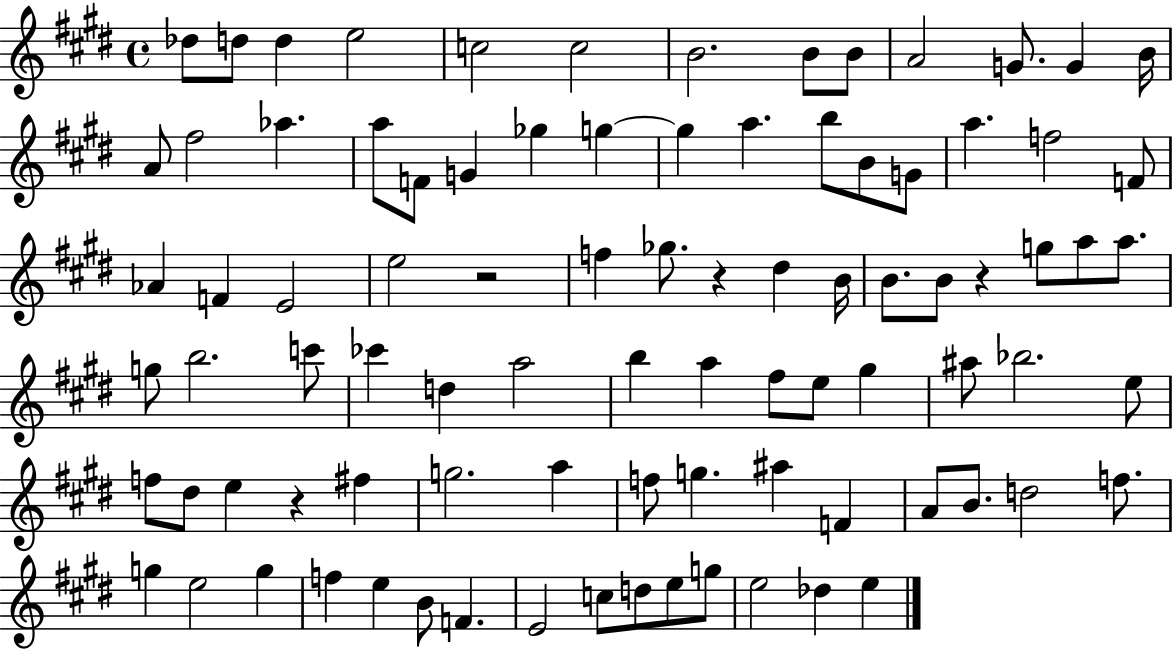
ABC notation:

X:1
T:
M:C
L:1/8
K:E
_d =d =d2 e4 | =c4 =c4 | B6 B B | A4 =G3/2 =G2 B/2 |
A f4 _a3 | a =F =G2 _g2 =g2- | =g2 a3 b B =G | a3 =f4 =F |
_A2 =F2 E4 | e4 z4 | =f2 _g3/2 z2 d2 B/2 | B3/2 B z2 =g a a3/2 |
=g b6 =c' | _c'2 =d2 a4 | b2 a2 f e g2 | ^a _b6 e |
=f d e2 z2 ^f2 | =g6 a2 | =f =g3 ^a2 =F2 | A B3/2 =d4 =f3/2 |
=g2 e4 =g2 | =f2 e2 B =F3 | E4 =c =d e =g | e4 _d2 e2 |]